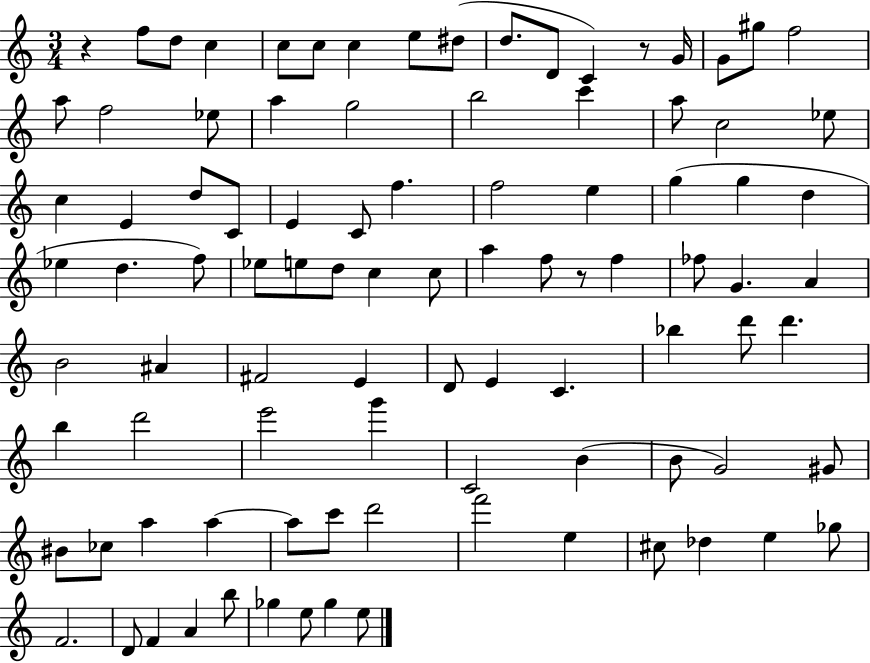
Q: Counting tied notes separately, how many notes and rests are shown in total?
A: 95